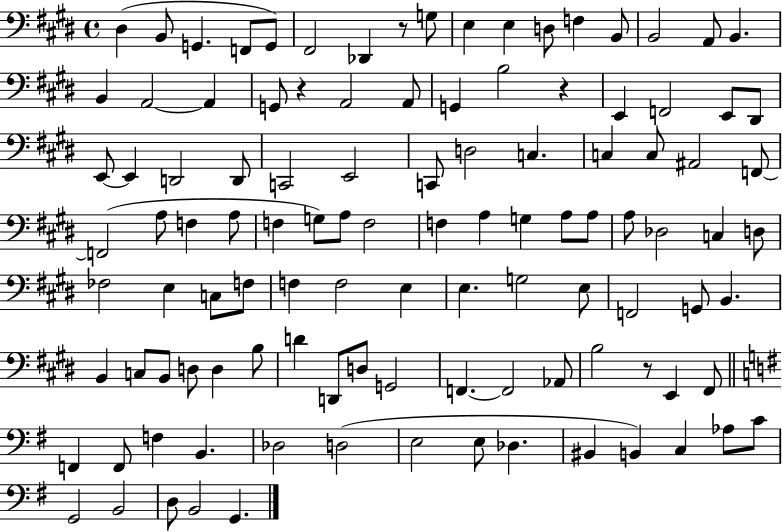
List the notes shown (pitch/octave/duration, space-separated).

D#3/q B2/e G2/q. F2/e G2/e F#2/h Db2/q R/e G3/e E3/q E3/q D3/e F3/q B2/e B2/h A2/e B2/q. B2/q A2/h A2/q G2/e R/q A2/h A2/e G2/q B3/h R/q E2/q F2/h E2/e D#2/e E2/e E2/q D2/h D2/e C2/h E2/h C2/e D3/h C3/q. C3/q C3/e A#2/h F2/e F2/h A3/e F3/q A3/e F3/q G3/e A3/e F3/h F3/q A3/q G3/q A3/e A3/e A3/e Db3/h C3/q D3/e Fb3/h E3/q C3/e F3/e F3/q F3/h E3/q E3/q. G3/h E3/e F2/h G2/e B2/q. B2/q C3/e B2/e D3/e D3/q B3/e D4/q D2/e D3/e G2/h F2/q. F2/h Ab2/e B3/h R/e E2/q F#2/e F2/q F2/e F3/q B2/q. Db3/h D3/h E3/h E3/e Db3/q. B#2/q B2/q C3/q Ab3/e C4/e G2/h B2/h D3/e B2/h G2/q.